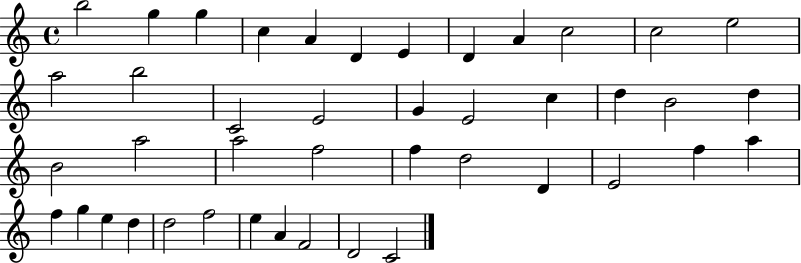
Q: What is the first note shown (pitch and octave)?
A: B5